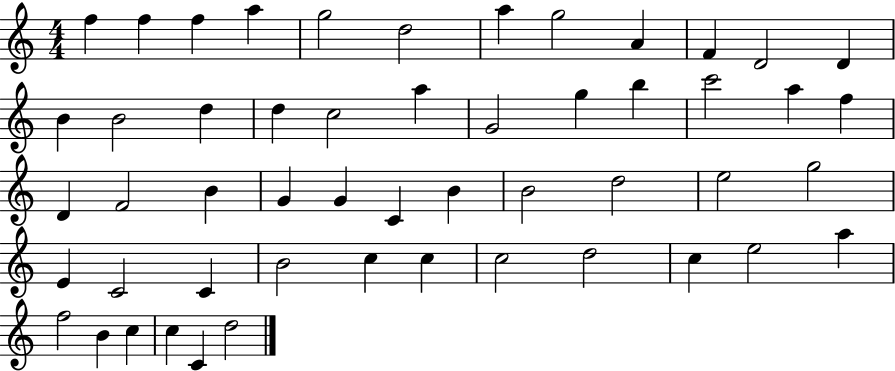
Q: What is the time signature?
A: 4/4